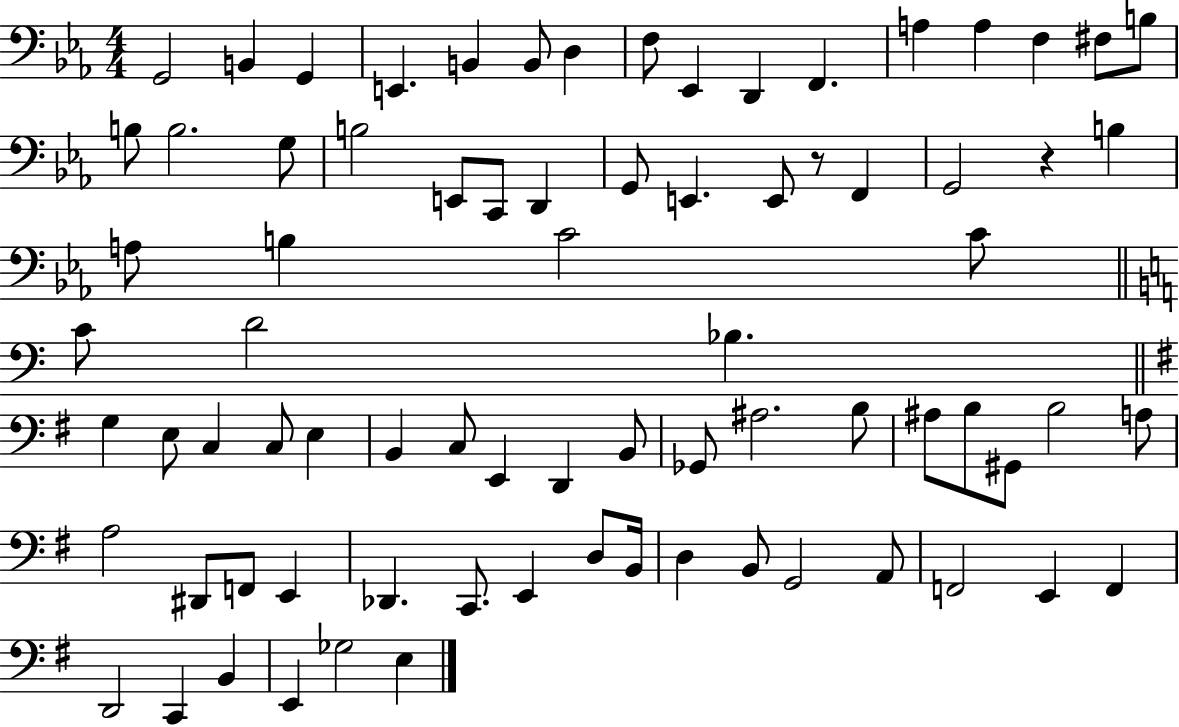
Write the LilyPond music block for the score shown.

{
  \clef bass
  \numericTimeSignature
  \time 4/4
  \key ees \major
  g,2 b,4 g,4 | e,4. b,4 b,8 d4 | f8 ees,4 d,4 f,4. | a4 a4 f4 fis8 b8 | \break b8 b2. g8 | b2 e,8 c,8 d,4 | g,8 e,4. e,8 r8 f,4 | g,2 r4 b4 | \break a8 b4 c'2 c'8 | \bar "||" \break \key c \major c'8 d'2 bes4. | \bar "||" \break \key e \minor g4 e8 c4 c8 e4 | b,4 c8 e,4 d,4 b,8 | ges,8 ais2. b8 | ais8 b8 gis,8 b2 a8 | \break a2 dis,8 f,8 e,4 | des,4. c,8. e,4 d8 b,16 | d4 b,8 g,2 a,8 | f,2 e,4 f,4 | \break d,2 c,4 b,4 | e,4 ges2 e4 | \bar "|."
}